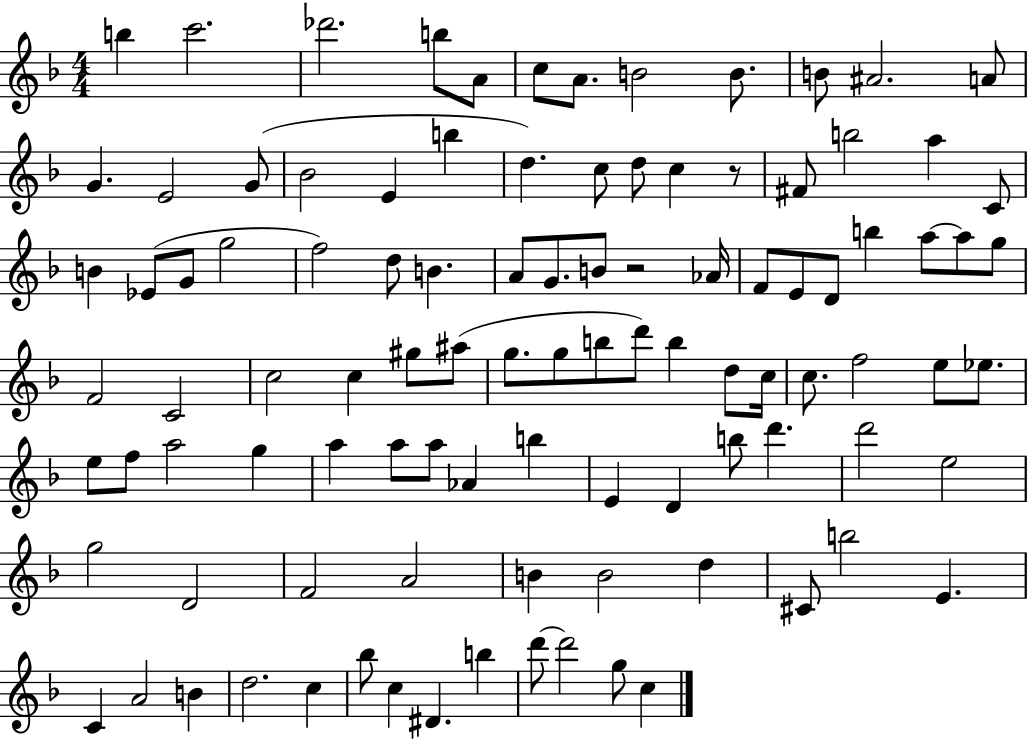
B5/q C6/h. Db6/h. B5/e A4/e C5/e A4/e. B4/h B4/e. B4/e A#4/h. A4/e G4/q. E4/h G4/e Bb4/h E4/q B5/q D5/q. C5/e D5/e C5/q R/e F#4/e B5/h A5/q C4/e B4/q Eb4/e G4/e G5/h F5/h D5/e B4/q. A4/e G4/e. B4/e R/h Ab4/s F4/e E4/e D4/e B5/q A5/e A5/e G5/e F4/h C4/h C5/h C5/q G#5/e A#5/e G5/e. G5/e B5/e D6/e B5/q D5/e C5/s C5/e. F5/h E5/e Eb5/e. E5/e F5/e A5/h G5/q A5/q A5/e A5/e Ab4/q B5/q E4/q D4/q B5/e D6/q. D6/h E5/h G5/h D4/h F4/h A4/h B4/q B4/h D5/q C#4/e B5/h E4/q. C4/q A4/h B4/q D5/h. C5/q Bb5/e C5/q D#4/q. B5/q D6/e D6/h G5/e C5/q